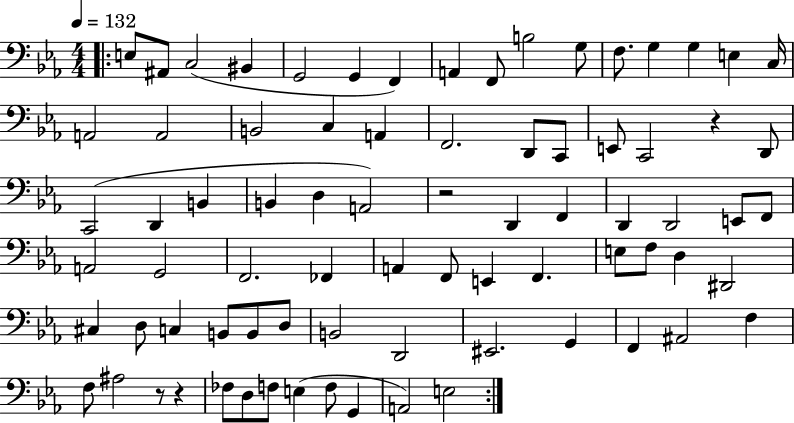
E3/e A#2/e C3/h B#2/q G2/h G2/q F2/q A2/q F2/e B3/h G3/e F3/e. G3/q G3/q E3/q C3/s A2/h A2/h B2/h C3/q A2/q F2/h. D2/e C2/e E2/e C2/h R/q D2/e C2/h D2/q B2/q B2/q D3/q A2/h R/h D2/q F2/q D2/q D2/h E2/e F2/e A2/h G2/h F2/h. Fb2/q A2/q F2/e E2/q F2/q. E3/e F3/e D3/q D#2/h C#3/q D3/e C3/q B2/e B2/e D3/e B2/h D2/h E#2/h. G2/q F2/q A#2/h F3/q F3/e A#3/h R/e R/q Fb3/e D3/e F3/e E3/q F3/e G2/q A2/h E3/h